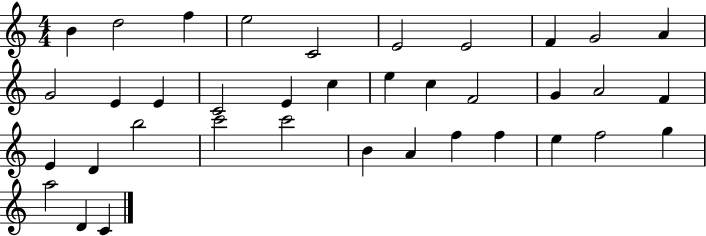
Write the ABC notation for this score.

X:1
T:
M:4/4
L:1/8
K:C
B2 d4 f2 | e4 C4 | E4 E4 | F2 G4 A2 |
G4 E2 E2 | C4 E2 c2 | e2 c2 F4 | G2 A4 F2 |
E2 D2 b4 | c'4 c'4 | B2 A2 f2 f2 | e2 f4 g2 |
a4 D2 C2 |]